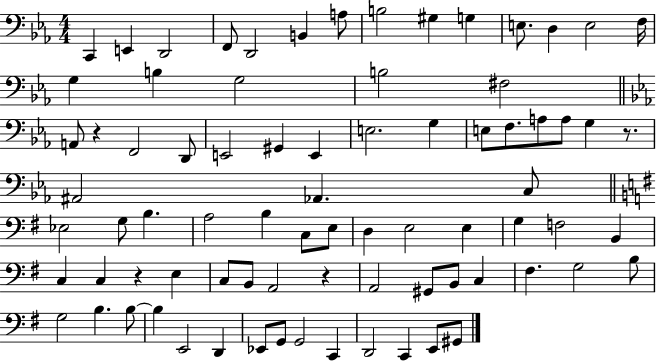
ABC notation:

X:1
T:
M:4/4
L:1/8
K:Eb clef=bass
C,,2 =E,,2 D,,4 | F,, D,,4 =B,,2 =A, | =B,4 ^G,2 =G,2 | =E,3/2 D,2 =E,4 F,/2 |
G,2 =B,2 G,4 | =B,4 ^F,4 ||
K:Cm clef=bass
=A,, z2 F,,4 D,, | =E,,4 ^G,,2 =E,,2 | =E,6 G,2 | =E, F,3/2 =A, =A, G,2 z3/2 |
^A,,4 _A,,3 C, ||
K:G clef=bass
_E,4 G, B,3 | A,4 B,2 C, E, | D,2 E,4 E,2 | G,2 =F,4 B,,2 |
C,2 C,2 z2 E,2 | C, B,, A,,4 z2 | A,,4 ^G,, B,, C,2 | F,3 G,4 B, |
G,4 B,3 B,- | B,2 E,,4 D,,2 | _E,, G,, G,,4 C,,2 | D,,4 C,,2 E,, ^G,, |]